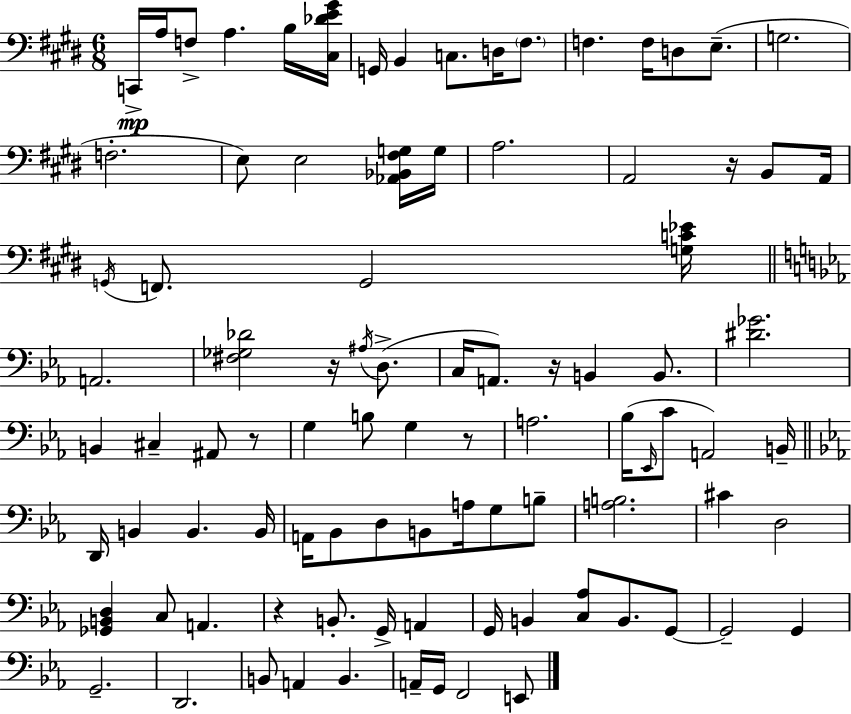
C2/s A3/s F3/e A3/q. B3/s [C#3,Db4,E4,G#4]/s G2/s B2/q C3/e. D3/s F#3/e. F3/q. F3/s D3/e E3/e. G3/h. F3/h. E3/e E3/h [Ab2,Bb2,F#3,G3]/s G3/s A3/h. A2/h R/s B2/e A2/s {G2/s} F2/e. G2/h [G3,C4,Eb4]/s A2/h. [F#3,Gb3,Db4]/h R/s {A#3/s} D3/e. C3/s A2/e. R/s B2/q B2/e. [D#4,Gb4]/h. B2/q C#3/q A#2/e R/e G3/q B3/e G3/q R/e A3/h. Bb3/s {Eb2/s} C4/e A2/h B2/s D2/s B2/q B2/q. B2/s A2/s Bb2/e D3/e B2/e A3/s G3/e B3/e [A3,B3]/h. C#4/q D3/h [Gb2,B2,D3]/q C3/e A2/q. R/q B2/e. G2/s A2/q G2/s B2/q [C3,Ab3]/e B2/e. G2/e G2/h G2/q G2/h. D2/h. B2/e A2/q B2/q. A2/s G2/s F2/h E2/e